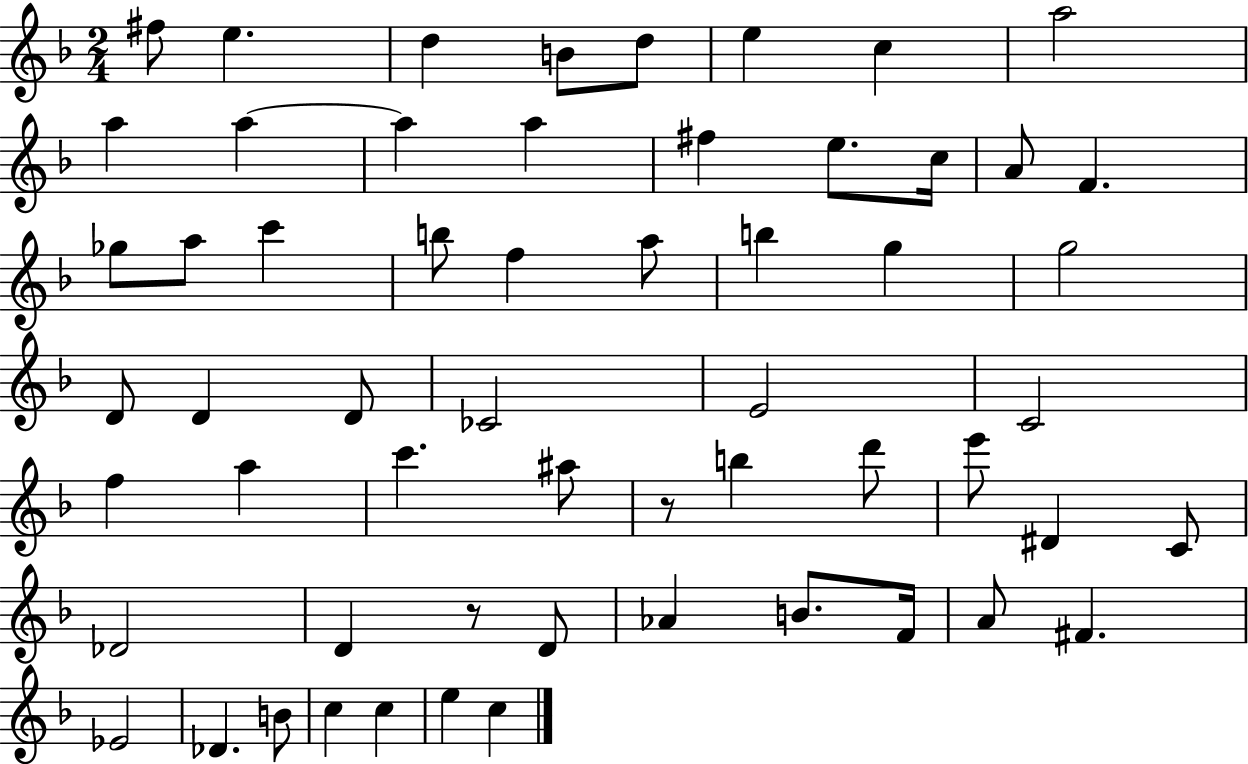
X:1
T:
M:2/4
L:1/8
K:F
^f e3 | d2 =B d | e2 c2 | a4 |
a2 a2- | a2 a2 | ^f2 e3/2 c/2 | A F3 |
_g a c'2 | =b f2 a | =b2 g2 | g4 |
D D2 D | _C4 | E4 | C4 |
f2 a2 | c'3 ^a | z =b2 d' | e' ^D2 C |
_D4 | D2 z D | _A2 =B3/2 F/2 | A ^F3 |
_E4 | _D3 =B | c2 c2 | e2 c2 |]